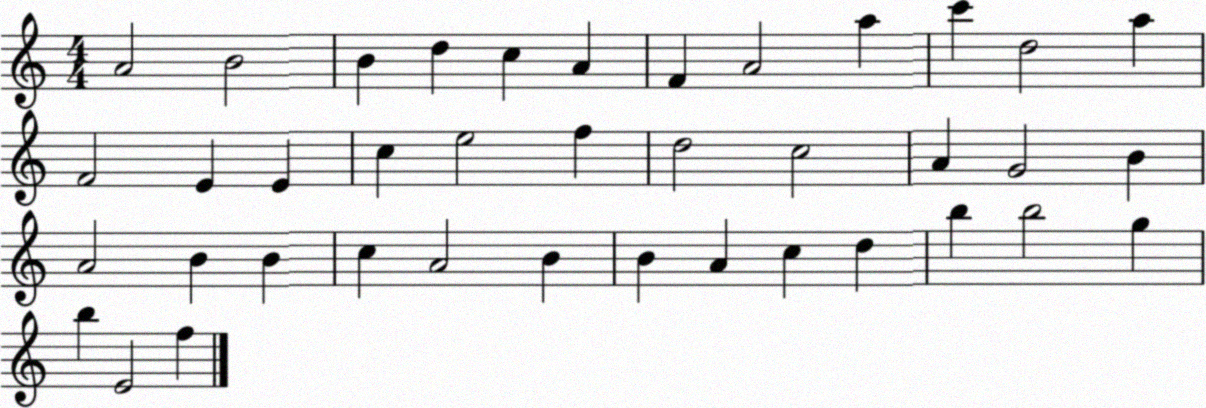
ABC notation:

X:1
T:
M:4/4
L:1/8
K:C
A4 B4 | B2 d2 c2 A2 | F2 A4 a2 | c'2 d4 a2 |
F4 E2 E2 | c2 e4 f2 | d4 c4 | A2 G4 B2 |
A4 B2 B2 | c2 A4 B2 | B2 A2 c2 d2 | b2 b4 g2 |
b2 E4 f2 |]